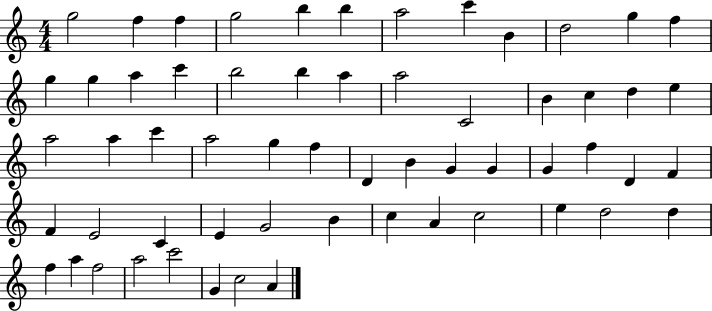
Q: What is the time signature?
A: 4/4